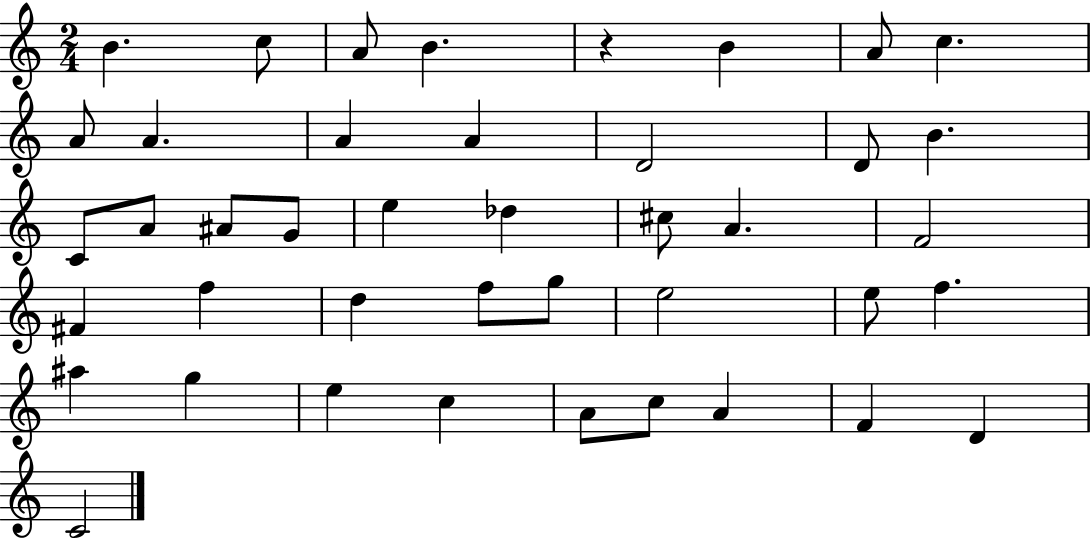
{
  \clef treble
  \numericTimeSignature
  \time 2/4
  \key c \major
  b'4. c''8 | a'8 b'4. | r4 b'4 | a'8 c''4. | \break a'8 a'4. | a'4 a'4 | d'2 | d'8 b'4. | \break c'8 a'8 ais'8 g'8 | e''4 des''4 | cis''8 a'4. | f'2 | \break fis'4 f''4 | d''4 f''8 g''8 | e''2 | e''8 f''4. | \break ais''4 g''4 | e''4 c''4 | a'8 c''8 a'4 | f'4 d'4 | \break c'2 | \bar "|."
}